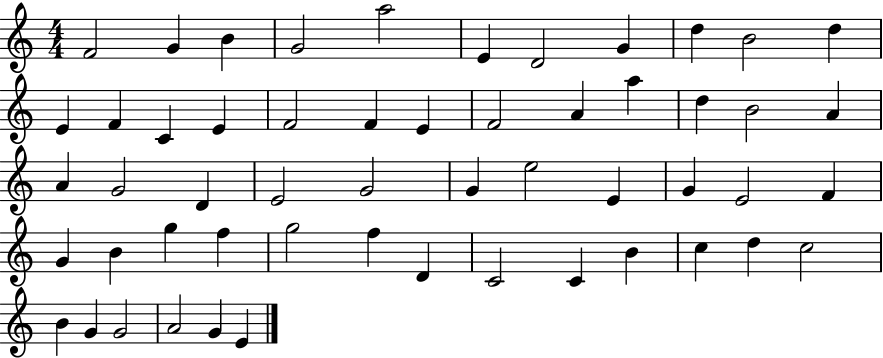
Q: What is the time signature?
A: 4/4